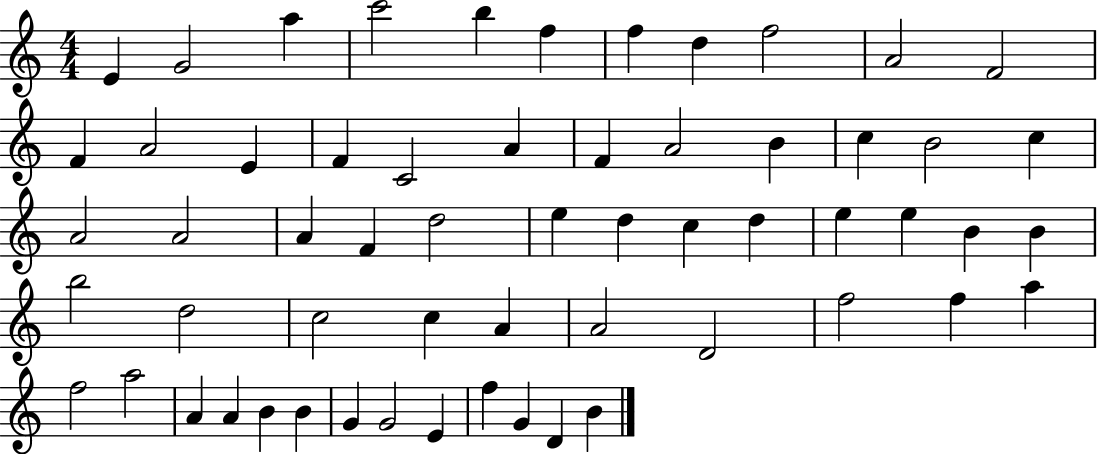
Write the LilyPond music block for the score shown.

{
  \clef treble
  \numericTimeSignature
  \time 4/4
  \key c \major
  e'4 g'2 a''4 | c'''2 b''4 f''4 | f''4 d''4 f''2 | a'2 f'2 | \break f'4 a'2 e'4 | f'4 c'2 a'4 | f'4 a'2 b'4 | c''4 b'2 c''4 | \break a'2 a'2 | a'4 f'4 d''2 | e''4 d''4 c''4 d''4 | e''4 e''4 b'4 b'4 | \break b''2 d''2 | c''2 c''4 a'4 | a'2 d'2 | f''2 f''4 a''4 | \break f''2 a''2 | a'4 a'4 b'4 b'4 | g'4 g'2 e'4 | f''4 g'4 d'4 b'4 | \break \bar "|."
}